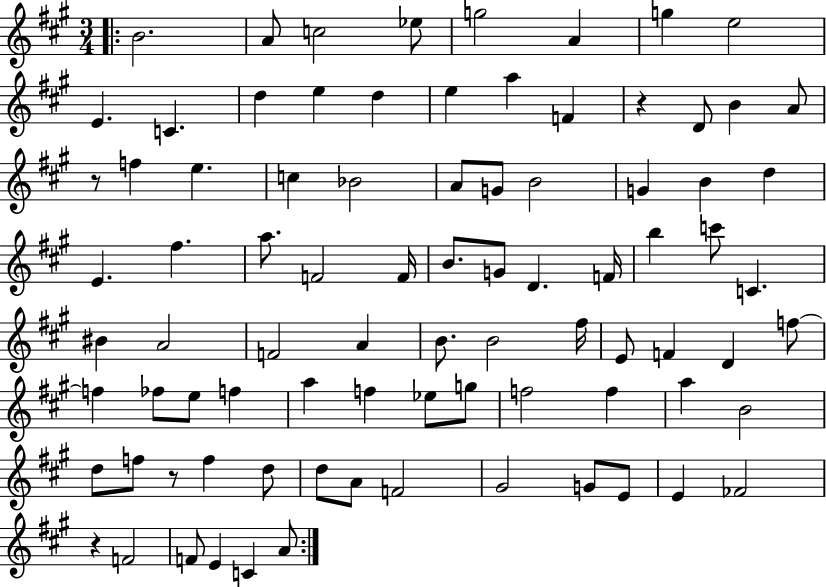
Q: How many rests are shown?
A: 4